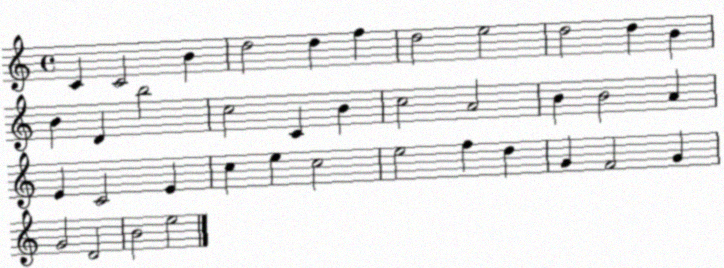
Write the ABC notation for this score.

X:1
T:
M:C
L:1/8
K:C
C2 C4 B2 | d4 d2 f2 | d4 e4 | d4 d2 B2 |
B2 D2 b4 | c4 C2 B2 | c4 A4 | B2 B4 A2 |
E2 C4 E2 | c2 e2 c4 | e4 f2 d2 | G2 F4 G2 |
G4 D4 | B4 e4 |]